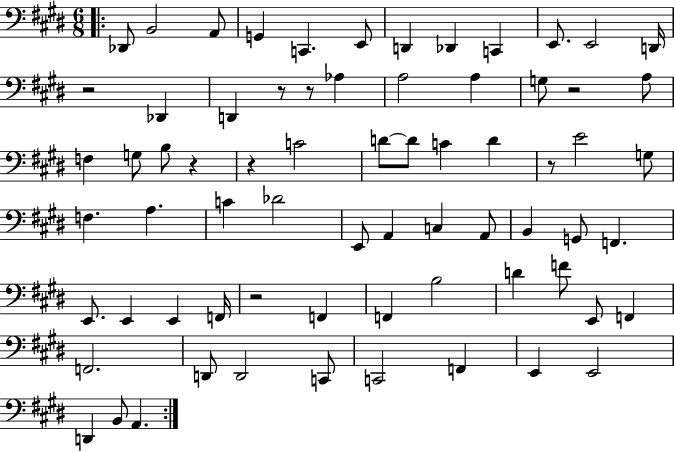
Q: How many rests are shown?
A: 8